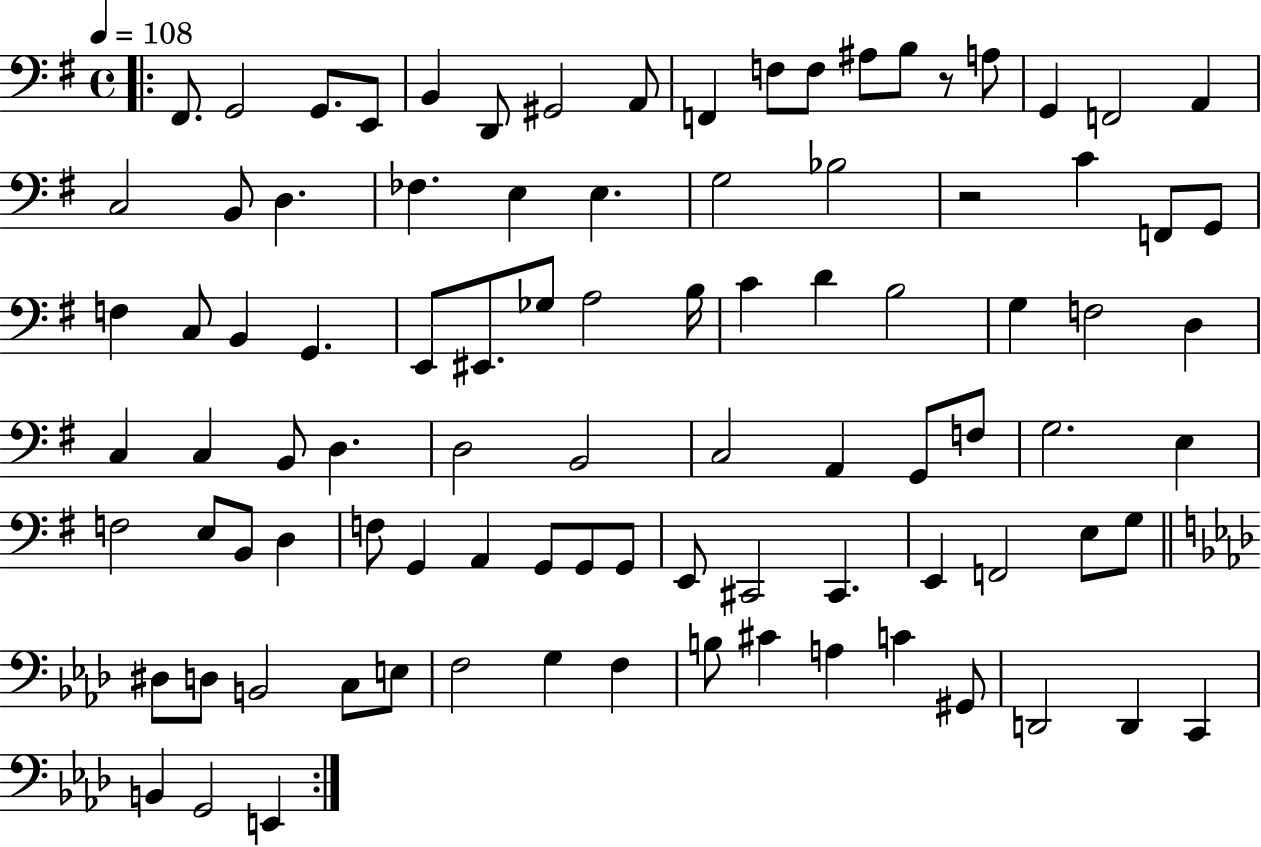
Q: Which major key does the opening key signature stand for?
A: G major